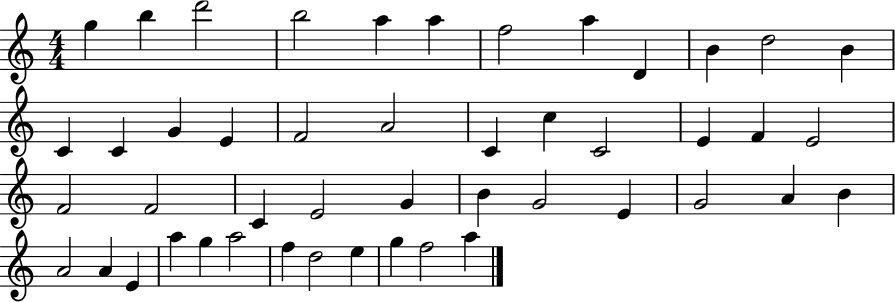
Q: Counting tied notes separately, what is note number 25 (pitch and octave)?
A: F4